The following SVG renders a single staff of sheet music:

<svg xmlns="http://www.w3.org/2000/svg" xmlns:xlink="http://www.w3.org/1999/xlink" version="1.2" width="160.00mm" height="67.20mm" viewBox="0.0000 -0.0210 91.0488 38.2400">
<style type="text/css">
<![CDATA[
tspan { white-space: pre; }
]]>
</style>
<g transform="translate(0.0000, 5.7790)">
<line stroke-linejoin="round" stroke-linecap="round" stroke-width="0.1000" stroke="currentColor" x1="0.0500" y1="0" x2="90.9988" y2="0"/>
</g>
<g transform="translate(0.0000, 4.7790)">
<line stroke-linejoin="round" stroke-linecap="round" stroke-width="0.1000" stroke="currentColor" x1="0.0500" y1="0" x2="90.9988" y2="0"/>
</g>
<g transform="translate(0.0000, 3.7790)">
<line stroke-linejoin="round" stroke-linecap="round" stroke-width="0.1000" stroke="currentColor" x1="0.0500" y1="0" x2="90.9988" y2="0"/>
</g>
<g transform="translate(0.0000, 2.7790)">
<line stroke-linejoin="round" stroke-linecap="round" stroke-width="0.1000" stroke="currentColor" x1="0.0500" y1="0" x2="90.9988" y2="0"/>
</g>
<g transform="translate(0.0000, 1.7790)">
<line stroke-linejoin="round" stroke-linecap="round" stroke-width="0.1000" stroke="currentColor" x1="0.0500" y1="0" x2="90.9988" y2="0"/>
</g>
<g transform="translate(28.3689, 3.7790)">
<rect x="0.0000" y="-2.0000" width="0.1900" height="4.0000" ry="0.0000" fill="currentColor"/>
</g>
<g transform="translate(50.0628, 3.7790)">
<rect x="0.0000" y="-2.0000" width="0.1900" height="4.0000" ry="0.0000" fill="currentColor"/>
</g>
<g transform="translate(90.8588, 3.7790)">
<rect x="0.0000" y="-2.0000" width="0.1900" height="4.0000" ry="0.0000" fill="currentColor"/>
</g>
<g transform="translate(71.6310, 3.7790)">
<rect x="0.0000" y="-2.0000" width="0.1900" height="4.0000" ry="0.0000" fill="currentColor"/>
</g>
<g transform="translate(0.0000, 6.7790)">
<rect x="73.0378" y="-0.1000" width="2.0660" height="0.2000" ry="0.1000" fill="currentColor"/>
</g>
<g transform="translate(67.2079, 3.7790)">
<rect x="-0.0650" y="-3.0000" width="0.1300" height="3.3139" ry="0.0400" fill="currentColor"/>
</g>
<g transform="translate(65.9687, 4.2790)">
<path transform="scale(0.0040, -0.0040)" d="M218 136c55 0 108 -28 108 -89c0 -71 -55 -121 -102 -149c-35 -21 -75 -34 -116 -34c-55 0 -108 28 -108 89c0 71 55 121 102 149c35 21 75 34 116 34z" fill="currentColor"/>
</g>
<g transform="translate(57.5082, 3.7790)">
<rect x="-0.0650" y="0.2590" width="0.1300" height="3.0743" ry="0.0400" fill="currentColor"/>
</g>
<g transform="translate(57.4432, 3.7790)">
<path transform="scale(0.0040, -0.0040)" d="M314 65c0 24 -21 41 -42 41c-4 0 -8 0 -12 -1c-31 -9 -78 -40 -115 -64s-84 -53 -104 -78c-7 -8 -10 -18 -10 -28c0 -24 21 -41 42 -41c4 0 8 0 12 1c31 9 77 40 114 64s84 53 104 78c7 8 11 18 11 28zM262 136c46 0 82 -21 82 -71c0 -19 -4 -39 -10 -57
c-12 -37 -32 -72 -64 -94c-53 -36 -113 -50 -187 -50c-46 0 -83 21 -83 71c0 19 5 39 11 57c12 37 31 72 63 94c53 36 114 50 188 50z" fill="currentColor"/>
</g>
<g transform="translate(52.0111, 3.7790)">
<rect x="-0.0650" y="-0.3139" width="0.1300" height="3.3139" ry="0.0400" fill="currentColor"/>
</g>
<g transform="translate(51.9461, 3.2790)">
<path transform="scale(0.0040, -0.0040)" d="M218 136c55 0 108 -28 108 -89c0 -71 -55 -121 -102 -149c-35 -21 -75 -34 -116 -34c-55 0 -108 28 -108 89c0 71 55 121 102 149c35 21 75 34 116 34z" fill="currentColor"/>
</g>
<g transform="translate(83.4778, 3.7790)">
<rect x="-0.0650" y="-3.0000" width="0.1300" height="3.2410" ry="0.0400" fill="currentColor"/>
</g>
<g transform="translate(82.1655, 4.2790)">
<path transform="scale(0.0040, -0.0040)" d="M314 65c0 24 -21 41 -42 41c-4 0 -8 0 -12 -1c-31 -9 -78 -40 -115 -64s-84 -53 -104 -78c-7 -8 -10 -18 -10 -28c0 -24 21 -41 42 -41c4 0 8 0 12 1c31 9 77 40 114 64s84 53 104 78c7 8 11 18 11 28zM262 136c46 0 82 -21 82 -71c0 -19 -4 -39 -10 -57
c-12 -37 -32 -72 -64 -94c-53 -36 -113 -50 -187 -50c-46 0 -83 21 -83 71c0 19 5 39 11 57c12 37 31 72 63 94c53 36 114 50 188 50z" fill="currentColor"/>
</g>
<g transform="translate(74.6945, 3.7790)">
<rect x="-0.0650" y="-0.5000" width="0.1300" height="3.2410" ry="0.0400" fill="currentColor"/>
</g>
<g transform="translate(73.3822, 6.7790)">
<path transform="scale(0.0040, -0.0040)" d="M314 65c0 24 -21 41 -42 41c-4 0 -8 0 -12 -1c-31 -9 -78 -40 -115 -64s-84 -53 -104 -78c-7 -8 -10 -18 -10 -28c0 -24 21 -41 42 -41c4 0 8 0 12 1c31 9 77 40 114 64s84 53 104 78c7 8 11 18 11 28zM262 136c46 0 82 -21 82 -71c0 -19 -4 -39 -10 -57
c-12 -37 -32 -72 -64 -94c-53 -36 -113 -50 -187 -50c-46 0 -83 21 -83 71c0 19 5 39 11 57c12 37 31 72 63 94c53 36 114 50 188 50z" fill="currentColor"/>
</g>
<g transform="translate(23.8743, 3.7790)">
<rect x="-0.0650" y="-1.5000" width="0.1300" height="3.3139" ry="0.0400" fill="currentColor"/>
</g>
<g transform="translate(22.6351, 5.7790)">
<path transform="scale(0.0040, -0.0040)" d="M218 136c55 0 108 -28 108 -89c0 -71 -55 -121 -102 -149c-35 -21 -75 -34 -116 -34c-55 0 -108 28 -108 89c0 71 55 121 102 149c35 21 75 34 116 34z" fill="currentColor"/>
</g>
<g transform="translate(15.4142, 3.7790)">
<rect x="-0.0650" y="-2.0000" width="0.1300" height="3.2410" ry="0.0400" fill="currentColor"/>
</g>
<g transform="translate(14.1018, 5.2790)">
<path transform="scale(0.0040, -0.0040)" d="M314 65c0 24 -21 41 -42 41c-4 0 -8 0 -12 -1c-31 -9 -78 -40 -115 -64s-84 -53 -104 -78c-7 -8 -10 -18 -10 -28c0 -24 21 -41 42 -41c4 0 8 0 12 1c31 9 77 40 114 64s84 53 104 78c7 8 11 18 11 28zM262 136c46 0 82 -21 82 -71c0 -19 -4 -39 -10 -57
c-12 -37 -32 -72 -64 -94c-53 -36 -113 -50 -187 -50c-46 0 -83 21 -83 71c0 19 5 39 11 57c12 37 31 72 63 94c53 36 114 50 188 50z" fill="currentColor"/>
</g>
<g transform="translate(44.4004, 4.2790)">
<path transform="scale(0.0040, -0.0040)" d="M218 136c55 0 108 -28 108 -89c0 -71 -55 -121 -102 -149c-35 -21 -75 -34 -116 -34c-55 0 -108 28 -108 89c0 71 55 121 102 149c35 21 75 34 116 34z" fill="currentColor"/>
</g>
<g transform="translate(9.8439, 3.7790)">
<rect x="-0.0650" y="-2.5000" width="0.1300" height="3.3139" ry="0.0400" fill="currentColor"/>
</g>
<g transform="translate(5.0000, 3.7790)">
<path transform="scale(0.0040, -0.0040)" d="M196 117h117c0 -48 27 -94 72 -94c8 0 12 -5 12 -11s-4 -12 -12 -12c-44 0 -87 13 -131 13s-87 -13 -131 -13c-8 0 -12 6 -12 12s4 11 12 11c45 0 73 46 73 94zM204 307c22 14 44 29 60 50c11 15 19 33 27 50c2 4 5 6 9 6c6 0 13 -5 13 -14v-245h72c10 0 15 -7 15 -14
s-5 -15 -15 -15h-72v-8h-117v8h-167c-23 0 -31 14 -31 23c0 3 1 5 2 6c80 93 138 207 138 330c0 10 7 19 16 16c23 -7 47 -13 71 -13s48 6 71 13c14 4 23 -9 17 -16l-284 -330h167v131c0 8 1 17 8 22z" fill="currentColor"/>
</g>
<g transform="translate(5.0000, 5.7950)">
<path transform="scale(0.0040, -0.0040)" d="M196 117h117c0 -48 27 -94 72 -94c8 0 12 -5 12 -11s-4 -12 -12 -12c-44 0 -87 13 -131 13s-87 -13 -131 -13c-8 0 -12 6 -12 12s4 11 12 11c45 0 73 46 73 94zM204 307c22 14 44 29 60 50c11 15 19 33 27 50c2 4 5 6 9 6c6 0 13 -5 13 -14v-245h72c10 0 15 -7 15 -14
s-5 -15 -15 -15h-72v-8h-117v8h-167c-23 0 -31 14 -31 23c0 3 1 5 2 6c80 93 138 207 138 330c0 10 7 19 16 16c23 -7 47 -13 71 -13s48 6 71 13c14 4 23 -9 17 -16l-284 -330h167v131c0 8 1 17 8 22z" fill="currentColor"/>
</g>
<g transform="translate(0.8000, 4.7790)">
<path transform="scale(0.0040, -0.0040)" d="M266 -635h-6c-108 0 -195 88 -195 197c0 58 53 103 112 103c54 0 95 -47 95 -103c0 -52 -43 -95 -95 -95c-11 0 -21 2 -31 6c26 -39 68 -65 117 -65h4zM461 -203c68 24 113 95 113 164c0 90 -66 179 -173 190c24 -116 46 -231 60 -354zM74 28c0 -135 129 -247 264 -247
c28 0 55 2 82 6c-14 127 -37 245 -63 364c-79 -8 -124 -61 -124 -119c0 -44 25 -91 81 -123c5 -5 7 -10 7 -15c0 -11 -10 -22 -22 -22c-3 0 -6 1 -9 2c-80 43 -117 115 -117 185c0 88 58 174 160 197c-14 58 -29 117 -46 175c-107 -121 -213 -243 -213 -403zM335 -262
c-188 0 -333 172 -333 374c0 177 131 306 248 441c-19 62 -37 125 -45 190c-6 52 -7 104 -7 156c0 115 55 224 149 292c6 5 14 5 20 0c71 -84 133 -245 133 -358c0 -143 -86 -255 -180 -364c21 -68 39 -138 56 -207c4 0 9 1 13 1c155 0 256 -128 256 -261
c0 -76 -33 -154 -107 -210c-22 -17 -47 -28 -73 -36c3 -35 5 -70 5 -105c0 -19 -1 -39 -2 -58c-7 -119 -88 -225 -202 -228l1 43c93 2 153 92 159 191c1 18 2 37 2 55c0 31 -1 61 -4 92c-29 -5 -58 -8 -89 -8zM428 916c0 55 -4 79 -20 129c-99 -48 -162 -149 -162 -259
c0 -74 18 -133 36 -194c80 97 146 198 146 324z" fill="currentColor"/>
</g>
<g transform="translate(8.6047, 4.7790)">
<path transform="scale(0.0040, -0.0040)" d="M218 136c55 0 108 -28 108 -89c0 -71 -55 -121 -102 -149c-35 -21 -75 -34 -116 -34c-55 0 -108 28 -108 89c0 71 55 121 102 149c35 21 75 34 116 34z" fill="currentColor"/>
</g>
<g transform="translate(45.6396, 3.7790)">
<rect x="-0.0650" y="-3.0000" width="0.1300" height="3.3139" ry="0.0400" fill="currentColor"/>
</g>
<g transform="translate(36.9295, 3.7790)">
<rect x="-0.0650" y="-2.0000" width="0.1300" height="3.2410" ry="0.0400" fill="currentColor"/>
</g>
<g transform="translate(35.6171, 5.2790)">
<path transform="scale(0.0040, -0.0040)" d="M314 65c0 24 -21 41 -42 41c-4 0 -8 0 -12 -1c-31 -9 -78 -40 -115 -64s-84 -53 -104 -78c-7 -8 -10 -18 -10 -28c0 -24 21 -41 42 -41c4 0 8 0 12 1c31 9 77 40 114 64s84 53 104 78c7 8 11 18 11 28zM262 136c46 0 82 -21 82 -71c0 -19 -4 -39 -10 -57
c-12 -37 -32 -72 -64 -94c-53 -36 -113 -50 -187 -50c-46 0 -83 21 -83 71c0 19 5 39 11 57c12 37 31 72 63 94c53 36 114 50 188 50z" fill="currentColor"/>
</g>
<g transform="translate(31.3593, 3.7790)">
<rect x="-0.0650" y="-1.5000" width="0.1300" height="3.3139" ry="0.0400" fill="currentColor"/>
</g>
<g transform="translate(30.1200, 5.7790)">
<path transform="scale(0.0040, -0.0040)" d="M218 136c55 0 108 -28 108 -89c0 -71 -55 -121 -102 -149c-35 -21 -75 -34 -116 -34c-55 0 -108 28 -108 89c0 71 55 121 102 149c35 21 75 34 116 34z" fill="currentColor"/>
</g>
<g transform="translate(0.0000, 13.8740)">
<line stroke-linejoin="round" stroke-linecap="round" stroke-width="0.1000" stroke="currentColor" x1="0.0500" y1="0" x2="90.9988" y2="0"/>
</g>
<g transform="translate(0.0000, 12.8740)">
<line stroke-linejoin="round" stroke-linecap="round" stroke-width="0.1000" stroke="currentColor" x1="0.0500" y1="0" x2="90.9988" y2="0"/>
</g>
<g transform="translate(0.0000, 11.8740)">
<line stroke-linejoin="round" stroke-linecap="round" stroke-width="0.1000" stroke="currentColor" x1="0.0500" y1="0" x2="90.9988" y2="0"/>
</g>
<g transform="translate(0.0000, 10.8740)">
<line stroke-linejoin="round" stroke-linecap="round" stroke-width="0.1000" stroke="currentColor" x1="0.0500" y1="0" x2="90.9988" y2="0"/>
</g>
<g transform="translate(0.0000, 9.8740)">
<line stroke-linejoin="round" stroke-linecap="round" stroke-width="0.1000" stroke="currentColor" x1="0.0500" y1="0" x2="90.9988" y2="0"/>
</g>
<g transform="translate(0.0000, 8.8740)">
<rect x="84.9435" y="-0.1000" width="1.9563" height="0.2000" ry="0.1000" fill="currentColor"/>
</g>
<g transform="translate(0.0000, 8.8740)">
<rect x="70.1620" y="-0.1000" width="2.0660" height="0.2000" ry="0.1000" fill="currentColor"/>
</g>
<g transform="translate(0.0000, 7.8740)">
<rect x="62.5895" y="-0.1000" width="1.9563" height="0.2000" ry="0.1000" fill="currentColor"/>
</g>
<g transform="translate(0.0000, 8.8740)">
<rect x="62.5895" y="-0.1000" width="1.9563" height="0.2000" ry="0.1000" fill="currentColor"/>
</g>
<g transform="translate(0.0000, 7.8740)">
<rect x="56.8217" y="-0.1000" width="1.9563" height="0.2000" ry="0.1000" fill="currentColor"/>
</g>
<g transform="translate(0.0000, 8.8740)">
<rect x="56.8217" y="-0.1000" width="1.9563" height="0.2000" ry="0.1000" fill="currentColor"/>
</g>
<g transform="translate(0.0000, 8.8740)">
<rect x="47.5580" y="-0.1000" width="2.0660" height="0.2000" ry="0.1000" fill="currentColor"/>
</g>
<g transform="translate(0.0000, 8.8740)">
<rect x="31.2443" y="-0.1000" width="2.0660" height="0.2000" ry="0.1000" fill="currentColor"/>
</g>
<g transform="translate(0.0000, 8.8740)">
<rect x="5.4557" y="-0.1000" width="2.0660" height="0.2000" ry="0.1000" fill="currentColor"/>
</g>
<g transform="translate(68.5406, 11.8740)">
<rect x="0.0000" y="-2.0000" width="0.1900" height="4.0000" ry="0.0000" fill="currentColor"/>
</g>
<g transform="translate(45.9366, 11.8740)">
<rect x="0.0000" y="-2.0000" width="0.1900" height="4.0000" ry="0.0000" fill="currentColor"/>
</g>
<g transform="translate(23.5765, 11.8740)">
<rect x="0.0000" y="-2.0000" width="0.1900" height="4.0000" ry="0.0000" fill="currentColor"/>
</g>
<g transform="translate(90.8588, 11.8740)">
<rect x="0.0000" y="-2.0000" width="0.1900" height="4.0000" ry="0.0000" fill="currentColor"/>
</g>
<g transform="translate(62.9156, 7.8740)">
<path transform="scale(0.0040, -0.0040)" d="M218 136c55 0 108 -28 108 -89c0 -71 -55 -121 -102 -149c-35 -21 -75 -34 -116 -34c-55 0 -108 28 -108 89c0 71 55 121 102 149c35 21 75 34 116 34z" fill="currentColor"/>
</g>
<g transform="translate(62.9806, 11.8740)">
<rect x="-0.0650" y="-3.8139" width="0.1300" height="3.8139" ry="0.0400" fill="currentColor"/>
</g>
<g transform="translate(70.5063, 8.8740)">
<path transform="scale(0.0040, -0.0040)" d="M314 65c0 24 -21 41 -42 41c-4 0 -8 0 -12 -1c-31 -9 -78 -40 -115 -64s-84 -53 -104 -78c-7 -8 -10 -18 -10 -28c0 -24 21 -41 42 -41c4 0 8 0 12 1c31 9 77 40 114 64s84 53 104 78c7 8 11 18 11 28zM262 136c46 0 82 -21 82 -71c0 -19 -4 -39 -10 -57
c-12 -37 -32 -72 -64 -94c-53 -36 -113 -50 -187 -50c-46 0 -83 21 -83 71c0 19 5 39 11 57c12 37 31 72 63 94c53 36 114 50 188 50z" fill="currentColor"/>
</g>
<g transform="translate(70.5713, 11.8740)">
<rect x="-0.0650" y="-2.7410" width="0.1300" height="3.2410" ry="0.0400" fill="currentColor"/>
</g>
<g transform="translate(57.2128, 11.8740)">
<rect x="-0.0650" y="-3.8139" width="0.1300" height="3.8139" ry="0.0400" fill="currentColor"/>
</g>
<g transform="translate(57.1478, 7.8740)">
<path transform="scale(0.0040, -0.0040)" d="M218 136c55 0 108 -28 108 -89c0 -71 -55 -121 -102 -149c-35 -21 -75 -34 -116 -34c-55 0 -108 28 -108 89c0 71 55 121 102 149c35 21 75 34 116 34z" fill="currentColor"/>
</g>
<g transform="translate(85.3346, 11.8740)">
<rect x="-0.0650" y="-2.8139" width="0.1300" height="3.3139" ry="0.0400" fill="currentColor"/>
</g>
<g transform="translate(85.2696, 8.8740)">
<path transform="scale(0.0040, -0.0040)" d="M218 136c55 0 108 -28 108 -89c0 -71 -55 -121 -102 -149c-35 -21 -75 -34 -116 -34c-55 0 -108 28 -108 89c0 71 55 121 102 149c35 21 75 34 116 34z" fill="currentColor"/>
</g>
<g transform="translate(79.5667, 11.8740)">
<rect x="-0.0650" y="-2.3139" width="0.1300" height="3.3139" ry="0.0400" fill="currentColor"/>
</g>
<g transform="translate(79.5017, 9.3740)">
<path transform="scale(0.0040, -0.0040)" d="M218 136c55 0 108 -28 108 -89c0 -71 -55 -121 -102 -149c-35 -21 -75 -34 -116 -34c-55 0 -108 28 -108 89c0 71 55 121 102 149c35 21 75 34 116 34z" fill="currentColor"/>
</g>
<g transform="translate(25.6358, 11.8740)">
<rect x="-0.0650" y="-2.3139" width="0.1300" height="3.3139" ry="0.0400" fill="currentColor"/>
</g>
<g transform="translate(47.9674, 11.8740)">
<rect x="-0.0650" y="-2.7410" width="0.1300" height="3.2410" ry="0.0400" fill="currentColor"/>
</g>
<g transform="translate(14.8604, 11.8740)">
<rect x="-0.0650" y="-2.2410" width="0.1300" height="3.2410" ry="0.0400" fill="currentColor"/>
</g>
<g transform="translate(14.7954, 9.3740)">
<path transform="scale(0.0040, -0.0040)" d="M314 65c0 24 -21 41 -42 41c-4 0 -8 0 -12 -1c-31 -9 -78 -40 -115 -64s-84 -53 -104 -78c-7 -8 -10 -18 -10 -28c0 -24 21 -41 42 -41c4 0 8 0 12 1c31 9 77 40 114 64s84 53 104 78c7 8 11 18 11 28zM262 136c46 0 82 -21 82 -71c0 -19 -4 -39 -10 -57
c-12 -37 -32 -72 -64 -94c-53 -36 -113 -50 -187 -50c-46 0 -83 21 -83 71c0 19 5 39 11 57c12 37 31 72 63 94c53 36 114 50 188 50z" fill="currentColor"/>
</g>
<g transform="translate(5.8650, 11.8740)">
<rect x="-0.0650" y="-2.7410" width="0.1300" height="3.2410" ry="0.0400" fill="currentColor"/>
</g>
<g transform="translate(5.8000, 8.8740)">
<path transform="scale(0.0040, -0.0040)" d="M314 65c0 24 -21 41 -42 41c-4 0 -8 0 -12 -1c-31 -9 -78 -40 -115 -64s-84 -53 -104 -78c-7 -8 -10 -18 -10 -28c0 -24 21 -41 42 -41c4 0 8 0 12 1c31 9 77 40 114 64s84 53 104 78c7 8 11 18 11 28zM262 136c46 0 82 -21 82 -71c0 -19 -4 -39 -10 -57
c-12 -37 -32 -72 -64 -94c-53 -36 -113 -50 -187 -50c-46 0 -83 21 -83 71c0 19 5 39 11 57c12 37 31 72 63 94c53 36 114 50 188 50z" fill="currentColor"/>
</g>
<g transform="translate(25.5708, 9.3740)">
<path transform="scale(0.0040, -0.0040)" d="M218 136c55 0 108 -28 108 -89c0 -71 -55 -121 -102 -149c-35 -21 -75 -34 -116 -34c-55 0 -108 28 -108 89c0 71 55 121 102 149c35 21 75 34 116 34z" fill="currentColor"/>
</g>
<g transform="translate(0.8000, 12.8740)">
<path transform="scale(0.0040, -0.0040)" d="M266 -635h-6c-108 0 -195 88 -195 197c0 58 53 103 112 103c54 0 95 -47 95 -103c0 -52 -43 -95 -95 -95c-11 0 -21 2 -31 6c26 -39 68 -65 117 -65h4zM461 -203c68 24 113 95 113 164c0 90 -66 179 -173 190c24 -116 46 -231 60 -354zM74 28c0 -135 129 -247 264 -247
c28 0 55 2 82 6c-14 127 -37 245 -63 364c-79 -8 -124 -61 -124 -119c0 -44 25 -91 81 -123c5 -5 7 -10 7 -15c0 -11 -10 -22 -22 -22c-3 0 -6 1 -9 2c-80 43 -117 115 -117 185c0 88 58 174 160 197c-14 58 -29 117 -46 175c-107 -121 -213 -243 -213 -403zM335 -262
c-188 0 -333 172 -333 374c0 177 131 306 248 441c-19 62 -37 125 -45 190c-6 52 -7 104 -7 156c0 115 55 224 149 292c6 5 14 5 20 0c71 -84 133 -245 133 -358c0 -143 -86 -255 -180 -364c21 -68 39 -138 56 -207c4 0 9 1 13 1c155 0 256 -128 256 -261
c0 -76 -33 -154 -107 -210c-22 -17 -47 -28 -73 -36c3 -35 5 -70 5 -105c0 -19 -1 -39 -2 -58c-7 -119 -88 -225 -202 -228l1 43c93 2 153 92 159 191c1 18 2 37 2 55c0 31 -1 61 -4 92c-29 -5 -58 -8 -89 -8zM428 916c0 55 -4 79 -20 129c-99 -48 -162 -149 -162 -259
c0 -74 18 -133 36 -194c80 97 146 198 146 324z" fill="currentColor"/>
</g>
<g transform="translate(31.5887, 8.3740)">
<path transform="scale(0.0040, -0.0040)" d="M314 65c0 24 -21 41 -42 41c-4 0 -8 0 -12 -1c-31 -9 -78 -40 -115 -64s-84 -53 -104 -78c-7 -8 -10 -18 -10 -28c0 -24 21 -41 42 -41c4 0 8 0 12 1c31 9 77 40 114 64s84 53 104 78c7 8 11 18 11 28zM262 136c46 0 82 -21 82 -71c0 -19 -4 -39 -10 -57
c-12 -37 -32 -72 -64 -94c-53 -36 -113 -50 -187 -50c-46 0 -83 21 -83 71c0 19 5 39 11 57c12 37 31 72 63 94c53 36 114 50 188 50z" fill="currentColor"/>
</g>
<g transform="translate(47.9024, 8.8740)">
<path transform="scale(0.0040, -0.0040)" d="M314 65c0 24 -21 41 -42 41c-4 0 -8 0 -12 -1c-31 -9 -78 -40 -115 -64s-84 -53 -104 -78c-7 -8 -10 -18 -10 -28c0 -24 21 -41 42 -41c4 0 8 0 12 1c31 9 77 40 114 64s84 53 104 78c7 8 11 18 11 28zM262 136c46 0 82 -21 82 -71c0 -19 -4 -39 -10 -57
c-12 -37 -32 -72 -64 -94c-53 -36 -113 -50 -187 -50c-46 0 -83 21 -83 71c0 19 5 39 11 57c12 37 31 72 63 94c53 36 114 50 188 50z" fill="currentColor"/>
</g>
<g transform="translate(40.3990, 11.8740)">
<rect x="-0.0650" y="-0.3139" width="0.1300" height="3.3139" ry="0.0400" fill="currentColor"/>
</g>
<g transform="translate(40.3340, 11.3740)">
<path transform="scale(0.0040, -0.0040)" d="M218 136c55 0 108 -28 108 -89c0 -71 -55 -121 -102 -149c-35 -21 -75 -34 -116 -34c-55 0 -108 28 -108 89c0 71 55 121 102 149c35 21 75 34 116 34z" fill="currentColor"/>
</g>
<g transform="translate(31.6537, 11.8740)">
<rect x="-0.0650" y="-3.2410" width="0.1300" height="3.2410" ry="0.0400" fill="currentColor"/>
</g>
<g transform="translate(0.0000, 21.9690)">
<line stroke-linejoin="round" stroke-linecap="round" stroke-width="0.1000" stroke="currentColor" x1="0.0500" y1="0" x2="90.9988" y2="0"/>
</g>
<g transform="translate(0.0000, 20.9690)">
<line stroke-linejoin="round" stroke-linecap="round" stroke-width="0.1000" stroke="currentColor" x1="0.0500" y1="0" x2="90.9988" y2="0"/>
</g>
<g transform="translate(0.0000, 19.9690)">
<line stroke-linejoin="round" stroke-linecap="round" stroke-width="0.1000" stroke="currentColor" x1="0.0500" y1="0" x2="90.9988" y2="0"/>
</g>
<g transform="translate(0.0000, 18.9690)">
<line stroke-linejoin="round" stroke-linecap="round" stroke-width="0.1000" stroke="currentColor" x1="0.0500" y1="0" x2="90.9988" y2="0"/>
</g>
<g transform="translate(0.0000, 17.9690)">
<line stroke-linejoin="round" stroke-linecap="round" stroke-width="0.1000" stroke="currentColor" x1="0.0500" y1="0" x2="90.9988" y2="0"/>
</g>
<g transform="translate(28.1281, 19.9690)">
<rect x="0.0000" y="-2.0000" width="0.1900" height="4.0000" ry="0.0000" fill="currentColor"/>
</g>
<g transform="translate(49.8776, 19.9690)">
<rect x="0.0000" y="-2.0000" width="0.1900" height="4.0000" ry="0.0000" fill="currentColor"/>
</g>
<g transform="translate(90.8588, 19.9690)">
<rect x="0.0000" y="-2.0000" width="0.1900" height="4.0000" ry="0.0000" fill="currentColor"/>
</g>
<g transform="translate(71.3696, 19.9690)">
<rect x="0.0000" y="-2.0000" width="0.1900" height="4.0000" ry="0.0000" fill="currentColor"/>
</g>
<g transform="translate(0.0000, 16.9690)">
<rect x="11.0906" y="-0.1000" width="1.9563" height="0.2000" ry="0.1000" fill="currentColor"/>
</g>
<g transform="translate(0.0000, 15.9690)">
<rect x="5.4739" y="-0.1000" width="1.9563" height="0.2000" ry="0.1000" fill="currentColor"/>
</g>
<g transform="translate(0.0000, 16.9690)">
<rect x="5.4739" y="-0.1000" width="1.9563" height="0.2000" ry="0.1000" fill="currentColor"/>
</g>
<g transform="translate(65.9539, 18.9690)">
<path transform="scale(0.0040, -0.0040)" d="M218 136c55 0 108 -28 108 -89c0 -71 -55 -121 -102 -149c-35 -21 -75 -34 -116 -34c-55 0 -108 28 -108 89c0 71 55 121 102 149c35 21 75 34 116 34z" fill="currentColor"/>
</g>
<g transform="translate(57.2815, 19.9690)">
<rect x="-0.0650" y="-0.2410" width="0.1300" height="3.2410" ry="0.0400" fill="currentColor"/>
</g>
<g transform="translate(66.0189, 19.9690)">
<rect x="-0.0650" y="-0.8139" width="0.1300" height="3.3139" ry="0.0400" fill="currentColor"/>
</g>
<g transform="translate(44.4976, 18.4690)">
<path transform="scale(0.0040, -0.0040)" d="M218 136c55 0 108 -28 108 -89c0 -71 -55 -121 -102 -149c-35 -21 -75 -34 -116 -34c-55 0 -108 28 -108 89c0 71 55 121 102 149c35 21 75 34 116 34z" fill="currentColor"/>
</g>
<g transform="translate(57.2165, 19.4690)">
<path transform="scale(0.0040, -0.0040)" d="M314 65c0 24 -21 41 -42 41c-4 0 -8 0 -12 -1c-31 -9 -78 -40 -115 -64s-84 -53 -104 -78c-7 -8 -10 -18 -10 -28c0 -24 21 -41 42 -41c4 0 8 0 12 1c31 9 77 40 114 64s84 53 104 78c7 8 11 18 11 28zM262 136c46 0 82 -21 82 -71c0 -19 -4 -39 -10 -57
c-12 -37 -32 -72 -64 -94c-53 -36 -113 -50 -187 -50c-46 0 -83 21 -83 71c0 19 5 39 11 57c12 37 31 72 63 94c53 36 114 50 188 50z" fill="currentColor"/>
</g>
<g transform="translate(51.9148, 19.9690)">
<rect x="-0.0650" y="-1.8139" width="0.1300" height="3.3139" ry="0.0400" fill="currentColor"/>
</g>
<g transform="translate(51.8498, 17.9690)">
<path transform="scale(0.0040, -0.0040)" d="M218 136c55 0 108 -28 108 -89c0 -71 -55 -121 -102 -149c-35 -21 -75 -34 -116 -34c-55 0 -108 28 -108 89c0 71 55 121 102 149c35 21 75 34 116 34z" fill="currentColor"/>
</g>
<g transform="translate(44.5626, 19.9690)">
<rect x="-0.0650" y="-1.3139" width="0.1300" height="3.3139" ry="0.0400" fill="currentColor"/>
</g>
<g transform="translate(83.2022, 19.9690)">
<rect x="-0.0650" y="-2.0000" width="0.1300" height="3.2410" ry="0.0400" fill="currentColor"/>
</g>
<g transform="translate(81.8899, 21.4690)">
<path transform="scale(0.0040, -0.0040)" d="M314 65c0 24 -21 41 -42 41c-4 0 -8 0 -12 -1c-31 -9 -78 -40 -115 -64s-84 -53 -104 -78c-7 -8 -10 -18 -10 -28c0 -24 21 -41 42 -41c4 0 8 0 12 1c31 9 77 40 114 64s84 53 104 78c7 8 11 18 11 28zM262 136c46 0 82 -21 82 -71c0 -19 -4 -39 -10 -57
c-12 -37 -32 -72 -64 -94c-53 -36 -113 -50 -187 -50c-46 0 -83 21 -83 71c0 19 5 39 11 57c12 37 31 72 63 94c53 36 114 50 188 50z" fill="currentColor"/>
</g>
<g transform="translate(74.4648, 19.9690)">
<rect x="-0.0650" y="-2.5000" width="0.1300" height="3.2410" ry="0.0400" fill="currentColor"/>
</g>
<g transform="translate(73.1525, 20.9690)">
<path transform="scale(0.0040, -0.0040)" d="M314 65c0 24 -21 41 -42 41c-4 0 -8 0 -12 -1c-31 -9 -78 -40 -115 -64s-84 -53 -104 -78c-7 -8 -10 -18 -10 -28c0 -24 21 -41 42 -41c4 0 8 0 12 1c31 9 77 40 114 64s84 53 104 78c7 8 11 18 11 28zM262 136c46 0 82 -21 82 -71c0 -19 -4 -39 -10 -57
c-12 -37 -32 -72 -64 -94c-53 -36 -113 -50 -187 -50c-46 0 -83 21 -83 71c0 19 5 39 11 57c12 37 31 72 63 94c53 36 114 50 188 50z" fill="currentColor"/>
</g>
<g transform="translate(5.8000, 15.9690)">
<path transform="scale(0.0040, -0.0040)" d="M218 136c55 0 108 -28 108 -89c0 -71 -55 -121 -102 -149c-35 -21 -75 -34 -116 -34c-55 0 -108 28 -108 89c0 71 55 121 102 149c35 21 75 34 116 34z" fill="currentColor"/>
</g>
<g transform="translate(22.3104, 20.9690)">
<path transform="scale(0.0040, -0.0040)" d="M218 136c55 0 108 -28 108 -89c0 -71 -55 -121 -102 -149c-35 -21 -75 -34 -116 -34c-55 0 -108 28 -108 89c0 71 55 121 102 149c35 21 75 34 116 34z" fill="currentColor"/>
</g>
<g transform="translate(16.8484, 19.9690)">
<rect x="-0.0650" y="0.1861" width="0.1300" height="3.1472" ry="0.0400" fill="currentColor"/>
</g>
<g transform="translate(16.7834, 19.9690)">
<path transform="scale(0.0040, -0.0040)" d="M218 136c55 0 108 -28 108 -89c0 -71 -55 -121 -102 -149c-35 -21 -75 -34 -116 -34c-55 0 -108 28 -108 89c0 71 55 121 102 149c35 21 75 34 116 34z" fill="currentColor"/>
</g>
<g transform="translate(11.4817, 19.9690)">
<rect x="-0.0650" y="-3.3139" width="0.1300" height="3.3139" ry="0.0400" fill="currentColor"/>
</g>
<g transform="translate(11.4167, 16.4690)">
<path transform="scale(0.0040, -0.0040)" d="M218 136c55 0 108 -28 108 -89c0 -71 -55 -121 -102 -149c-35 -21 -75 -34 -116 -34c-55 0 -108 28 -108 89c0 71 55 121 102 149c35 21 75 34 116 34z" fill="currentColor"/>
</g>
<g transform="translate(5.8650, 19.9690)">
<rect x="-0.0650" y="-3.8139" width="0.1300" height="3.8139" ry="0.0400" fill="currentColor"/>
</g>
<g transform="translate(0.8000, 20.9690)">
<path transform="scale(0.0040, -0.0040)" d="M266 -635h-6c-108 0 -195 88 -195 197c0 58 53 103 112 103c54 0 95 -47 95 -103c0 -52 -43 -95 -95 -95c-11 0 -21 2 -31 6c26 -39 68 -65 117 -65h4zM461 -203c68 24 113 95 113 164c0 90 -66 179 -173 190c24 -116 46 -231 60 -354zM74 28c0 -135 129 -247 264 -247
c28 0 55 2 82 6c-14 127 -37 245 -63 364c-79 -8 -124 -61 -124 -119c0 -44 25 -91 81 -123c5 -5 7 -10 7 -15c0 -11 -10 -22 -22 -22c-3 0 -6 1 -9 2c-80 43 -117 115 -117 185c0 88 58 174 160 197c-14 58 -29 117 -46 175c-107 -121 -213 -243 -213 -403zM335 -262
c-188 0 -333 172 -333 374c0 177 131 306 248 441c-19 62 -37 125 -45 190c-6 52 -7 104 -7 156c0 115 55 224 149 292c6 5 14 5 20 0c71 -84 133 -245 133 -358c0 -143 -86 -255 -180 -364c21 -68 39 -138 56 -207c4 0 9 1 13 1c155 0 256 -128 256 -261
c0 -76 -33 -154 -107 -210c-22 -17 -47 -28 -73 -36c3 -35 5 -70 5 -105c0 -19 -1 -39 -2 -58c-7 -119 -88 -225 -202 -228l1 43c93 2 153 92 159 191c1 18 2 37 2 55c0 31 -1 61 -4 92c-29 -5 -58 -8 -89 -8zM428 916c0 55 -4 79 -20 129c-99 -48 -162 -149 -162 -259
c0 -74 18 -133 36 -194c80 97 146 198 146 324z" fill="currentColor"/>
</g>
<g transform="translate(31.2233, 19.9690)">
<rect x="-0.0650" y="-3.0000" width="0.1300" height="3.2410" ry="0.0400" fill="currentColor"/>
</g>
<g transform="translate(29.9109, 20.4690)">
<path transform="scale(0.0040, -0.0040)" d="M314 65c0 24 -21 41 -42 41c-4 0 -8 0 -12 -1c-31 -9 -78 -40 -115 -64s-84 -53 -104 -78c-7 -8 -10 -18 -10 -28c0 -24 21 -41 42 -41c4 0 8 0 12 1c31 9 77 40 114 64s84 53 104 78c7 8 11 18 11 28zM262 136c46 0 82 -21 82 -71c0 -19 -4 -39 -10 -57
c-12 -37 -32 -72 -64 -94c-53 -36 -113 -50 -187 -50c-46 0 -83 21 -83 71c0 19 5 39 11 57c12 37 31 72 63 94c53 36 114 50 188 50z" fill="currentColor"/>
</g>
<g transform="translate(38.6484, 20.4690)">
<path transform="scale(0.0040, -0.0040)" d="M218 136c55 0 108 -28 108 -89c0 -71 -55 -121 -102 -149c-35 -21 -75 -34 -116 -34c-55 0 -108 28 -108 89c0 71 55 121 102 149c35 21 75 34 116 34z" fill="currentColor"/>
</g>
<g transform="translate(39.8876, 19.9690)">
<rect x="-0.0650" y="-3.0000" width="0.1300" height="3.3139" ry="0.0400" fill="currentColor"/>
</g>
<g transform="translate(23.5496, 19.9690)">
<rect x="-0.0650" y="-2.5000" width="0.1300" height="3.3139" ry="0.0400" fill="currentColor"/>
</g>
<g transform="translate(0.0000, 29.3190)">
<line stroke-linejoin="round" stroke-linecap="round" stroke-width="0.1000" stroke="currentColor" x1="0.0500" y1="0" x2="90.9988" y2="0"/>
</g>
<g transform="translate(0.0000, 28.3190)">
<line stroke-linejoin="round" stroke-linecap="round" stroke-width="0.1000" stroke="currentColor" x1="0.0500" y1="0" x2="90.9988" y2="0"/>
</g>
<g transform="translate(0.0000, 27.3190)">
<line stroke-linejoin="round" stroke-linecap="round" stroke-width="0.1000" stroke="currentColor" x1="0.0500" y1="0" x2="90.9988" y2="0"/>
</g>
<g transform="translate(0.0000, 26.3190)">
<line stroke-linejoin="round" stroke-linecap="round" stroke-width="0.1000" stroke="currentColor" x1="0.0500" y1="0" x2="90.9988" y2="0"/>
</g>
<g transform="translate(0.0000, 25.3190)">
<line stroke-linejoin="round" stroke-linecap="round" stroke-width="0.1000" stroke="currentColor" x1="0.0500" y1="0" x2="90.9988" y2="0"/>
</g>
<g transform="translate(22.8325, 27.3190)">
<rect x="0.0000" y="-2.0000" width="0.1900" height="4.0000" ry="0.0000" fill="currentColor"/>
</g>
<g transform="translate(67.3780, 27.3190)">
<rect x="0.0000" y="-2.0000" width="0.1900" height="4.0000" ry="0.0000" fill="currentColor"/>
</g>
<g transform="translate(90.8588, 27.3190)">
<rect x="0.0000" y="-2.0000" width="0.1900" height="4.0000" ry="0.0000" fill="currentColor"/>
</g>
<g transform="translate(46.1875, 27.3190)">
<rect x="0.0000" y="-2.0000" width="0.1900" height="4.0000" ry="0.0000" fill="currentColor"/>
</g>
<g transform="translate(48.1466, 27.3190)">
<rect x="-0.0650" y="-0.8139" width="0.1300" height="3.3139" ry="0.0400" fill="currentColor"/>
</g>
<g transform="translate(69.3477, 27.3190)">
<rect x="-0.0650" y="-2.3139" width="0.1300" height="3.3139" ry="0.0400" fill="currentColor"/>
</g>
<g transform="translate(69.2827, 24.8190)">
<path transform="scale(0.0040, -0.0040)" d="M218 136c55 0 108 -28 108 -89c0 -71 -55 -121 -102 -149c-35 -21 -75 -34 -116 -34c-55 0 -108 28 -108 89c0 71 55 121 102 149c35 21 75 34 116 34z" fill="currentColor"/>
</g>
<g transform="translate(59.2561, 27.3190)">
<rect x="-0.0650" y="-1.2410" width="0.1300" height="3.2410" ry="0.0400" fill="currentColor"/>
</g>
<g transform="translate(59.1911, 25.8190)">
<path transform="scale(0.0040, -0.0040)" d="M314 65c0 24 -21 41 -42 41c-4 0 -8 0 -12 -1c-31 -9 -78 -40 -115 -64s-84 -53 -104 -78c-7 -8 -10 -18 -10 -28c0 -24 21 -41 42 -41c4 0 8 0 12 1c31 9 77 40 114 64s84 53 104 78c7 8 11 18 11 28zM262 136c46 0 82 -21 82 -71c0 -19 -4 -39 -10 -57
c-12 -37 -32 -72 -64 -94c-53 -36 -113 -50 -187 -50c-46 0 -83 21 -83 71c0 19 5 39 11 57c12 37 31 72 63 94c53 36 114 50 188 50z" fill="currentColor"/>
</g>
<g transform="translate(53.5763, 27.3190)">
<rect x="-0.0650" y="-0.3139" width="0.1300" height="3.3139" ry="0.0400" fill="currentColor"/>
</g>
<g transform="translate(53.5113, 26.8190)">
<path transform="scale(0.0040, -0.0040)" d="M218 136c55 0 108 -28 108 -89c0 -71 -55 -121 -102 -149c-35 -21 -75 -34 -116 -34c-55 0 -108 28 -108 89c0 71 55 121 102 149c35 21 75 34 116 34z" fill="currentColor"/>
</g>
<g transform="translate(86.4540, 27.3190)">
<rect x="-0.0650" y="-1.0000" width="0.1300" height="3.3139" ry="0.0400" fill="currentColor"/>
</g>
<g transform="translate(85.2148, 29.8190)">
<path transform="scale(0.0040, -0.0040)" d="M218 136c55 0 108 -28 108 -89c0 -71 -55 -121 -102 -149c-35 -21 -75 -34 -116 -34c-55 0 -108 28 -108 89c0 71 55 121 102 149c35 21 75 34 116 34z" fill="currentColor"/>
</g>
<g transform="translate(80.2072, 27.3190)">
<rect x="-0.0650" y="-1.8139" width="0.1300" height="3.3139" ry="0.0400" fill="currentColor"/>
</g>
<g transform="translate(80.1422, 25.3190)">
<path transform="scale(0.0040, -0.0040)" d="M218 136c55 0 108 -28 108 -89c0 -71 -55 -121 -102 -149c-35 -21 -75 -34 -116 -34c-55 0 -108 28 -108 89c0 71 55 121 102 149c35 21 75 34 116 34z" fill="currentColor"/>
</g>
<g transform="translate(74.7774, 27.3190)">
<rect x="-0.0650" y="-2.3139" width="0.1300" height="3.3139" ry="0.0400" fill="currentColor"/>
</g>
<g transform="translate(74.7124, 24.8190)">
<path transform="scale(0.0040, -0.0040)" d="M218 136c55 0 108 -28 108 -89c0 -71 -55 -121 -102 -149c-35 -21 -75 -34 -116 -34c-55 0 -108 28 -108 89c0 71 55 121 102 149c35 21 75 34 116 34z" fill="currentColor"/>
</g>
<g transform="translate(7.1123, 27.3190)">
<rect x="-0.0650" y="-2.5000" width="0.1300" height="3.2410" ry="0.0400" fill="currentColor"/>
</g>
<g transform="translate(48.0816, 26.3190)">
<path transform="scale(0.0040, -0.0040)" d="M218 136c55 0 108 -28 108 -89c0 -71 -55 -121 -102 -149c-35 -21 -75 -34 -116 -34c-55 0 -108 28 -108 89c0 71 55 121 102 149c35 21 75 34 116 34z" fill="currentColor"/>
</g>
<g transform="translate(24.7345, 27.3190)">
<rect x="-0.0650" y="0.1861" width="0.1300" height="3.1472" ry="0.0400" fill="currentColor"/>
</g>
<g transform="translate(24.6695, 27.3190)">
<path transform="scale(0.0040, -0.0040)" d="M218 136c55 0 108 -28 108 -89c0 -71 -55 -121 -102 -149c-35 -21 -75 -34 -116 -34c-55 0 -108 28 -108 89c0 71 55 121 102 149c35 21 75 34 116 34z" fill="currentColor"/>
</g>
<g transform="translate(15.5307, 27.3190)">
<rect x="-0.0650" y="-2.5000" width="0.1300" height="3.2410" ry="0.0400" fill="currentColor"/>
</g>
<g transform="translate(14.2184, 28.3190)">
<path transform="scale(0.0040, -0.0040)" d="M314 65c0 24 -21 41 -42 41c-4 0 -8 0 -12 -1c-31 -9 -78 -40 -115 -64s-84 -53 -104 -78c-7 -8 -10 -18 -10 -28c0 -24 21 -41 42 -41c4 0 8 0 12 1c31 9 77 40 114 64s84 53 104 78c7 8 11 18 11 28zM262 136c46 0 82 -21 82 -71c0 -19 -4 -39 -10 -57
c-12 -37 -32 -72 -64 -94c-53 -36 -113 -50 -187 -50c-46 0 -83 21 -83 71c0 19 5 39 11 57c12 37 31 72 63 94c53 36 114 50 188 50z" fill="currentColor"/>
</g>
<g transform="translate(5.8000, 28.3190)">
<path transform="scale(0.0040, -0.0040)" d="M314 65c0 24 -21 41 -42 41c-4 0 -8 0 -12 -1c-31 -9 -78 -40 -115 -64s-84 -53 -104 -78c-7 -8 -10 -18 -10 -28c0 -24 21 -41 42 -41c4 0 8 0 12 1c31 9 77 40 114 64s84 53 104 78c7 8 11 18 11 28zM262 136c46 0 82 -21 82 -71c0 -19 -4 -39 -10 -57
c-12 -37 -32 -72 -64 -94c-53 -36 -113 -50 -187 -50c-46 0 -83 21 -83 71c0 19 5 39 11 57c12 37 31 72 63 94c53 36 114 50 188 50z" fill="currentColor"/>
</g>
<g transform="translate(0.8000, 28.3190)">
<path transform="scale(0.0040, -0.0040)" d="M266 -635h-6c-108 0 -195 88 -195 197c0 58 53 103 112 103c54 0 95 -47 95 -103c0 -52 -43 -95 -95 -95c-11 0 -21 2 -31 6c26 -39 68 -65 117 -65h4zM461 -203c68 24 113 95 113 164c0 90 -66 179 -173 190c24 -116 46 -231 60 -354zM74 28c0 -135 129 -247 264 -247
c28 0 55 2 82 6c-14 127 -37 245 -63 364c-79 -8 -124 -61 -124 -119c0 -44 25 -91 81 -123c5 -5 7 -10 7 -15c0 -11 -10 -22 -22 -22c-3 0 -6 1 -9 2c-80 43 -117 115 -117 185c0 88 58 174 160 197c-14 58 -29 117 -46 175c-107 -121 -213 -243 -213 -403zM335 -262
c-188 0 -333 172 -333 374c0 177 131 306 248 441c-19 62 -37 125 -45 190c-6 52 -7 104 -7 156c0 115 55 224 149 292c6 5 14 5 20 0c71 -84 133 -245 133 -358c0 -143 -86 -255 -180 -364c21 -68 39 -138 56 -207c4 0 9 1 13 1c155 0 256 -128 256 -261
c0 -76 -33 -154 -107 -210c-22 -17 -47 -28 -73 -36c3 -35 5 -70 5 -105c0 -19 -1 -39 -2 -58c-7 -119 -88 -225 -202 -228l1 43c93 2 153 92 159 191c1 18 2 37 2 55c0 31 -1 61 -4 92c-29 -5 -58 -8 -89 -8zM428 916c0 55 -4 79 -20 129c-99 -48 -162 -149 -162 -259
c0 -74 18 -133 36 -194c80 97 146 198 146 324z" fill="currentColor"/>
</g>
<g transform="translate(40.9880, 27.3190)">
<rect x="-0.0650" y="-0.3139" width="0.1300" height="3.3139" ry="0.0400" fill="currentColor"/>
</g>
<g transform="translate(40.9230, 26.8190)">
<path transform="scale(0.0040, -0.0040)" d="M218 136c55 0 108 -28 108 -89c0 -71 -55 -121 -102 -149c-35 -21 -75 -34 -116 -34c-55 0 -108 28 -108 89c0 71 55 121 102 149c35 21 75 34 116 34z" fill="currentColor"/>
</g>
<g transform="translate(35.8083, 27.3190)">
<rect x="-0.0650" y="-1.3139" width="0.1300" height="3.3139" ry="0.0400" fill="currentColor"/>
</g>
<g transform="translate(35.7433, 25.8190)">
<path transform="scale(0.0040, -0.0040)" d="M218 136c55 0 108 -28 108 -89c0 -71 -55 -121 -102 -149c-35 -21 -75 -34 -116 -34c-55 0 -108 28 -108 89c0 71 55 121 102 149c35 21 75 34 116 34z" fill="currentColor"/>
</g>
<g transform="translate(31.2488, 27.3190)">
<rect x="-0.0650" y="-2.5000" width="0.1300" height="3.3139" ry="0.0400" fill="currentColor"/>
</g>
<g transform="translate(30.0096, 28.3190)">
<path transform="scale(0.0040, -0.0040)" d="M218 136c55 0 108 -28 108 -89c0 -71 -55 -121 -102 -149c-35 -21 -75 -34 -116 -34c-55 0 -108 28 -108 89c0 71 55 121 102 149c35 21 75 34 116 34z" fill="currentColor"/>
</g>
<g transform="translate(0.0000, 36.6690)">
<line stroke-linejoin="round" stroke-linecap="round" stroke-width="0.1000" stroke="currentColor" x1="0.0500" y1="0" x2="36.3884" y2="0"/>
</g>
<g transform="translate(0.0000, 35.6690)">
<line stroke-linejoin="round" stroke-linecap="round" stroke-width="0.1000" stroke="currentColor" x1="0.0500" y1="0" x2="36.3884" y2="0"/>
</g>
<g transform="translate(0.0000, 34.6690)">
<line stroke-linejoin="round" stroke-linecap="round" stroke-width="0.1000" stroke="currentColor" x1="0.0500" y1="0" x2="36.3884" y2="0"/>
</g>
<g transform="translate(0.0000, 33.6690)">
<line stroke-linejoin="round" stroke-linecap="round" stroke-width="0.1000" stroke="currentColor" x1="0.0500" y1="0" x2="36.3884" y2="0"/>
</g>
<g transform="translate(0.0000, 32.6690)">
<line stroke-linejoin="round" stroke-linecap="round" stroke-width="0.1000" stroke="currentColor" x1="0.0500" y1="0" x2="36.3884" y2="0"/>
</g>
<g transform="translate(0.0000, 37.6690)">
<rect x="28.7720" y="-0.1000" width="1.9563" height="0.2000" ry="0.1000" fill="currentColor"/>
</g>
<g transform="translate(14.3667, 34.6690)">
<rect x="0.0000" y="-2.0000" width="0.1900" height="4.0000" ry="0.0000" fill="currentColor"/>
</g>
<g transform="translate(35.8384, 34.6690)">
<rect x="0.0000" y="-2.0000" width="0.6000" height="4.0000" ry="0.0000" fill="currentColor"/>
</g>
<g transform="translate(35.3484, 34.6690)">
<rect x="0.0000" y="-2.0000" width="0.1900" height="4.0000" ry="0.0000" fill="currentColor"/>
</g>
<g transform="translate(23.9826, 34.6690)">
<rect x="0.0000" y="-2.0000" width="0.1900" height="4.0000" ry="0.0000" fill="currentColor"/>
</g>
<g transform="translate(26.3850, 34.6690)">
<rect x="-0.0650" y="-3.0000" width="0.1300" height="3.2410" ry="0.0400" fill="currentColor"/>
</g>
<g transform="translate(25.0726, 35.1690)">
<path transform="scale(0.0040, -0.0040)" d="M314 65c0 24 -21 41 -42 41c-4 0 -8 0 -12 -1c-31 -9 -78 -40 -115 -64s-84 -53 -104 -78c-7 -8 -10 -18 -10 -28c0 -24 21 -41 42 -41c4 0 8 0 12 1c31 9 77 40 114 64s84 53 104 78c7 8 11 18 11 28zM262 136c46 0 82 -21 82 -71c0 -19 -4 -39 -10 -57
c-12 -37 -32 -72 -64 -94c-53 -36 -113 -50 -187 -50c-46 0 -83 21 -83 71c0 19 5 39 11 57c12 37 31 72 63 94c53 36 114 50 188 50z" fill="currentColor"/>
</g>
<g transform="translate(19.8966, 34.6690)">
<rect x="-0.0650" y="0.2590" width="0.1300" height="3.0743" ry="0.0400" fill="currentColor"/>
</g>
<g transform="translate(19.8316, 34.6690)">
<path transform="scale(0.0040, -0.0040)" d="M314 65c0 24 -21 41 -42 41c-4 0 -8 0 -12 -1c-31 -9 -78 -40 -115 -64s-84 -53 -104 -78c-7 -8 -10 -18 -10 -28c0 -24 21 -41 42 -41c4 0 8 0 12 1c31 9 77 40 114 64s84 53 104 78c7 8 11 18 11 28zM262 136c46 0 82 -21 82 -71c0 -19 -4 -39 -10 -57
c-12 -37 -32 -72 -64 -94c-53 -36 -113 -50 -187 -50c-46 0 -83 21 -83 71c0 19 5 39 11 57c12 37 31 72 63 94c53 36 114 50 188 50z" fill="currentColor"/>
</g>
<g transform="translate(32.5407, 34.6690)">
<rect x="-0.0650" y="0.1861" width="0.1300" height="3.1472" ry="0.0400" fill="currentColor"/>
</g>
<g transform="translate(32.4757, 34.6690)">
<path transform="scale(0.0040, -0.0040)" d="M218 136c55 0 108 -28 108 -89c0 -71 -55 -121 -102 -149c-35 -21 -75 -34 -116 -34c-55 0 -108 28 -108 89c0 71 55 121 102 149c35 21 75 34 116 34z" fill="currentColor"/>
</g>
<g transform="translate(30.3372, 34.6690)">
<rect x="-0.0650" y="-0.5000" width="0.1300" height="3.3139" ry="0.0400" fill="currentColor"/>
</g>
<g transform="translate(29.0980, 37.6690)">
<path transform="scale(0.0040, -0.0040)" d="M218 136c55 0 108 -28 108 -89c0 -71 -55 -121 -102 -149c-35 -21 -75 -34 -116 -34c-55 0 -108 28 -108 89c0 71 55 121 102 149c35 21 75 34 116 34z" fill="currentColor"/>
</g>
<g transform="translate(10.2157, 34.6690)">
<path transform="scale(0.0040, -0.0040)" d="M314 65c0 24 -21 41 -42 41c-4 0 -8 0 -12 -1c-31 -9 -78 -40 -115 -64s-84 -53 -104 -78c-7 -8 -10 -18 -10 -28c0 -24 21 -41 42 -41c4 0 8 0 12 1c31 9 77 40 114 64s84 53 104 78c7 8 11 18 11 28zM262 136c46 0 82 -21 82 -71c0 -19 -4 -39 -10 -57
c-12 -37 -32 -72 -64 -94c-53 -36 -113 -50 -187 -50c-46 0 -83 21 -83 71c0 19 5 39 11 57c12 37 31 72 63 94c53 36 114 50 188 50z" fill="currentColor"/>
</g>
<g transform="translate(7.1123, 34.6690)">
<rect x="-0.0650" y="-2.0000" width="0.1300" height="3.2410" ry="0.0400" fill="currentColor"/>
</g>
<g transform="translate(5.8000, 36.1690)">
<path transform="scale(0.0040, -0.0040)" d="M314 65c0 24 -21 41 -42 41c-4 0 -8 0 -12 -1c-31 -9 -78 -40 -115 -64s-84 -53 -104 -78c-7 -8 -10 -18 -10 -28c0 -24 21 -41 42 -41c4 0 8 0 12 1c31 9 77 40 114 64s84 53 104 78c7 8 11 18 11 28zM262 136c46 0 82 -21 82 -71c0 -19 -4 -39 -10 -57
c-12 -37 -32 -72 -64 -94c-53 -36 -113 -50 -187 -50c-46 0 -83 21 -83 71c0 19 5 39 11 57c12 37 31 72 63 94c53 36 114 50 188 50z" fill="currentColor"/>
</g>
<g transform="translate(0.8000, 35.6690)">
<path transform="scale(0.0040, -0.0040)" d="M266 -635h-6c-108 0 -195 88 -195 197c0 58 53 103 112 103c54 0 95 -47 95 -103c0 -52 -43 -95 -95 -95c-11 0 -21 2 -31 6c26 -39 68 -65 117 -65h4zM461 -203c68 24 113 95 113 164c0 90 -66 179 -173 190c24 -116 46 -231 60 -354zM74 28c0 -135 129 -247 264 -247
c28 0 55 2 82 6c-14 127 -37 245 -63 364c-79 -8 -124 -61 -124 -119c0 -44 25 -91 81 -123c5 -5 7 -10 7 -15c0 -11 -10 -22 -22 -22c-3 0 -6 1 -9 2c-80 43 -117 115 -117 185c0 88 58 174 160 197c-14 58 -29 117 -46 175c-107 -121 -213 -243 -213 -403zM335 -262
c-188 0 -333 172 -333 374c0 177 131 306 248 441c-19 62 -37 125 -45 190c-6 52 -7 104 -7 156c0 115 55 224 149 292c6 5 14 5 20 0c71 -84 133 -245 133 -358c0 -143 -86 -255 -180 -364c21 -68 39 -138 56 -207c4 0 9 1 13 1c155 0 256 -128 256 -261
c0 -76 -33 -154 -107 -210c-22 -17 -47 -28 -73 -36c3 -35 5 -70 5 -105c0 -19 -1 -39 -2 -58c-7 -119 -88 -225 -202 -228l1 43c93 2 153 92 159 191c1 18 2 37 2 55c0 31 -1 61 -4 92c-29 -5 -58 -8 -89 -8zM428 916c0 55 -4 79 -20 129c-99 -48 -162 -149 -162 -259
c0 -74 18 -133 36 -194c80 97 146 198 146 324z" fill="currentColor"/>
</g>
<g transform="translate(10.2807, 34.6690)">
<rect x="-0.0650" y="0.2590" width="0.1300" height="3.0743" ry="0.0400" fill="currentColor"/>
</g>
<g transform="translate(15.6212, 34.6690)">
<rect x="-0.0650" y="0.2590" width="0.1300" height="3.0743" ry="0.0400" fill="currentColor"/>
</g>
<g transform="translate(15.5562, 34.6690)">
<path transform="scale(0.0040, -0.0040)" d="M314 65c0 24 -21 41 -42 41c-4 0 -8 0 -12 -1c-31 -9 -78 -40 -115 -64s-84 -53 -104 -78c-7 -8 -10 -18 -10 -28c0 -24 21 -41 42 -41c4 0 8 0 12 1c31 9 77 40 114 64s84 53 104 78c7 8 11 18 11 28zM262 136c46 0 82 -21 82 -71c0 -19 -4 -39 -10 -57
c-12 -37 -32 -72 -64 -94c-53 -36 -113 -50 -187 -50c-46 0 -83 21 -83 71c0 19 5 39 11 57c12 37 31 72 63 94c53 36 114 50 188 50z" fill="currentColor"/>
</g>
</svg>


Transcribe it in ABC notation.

X:1
T:
M:4/4
L:1/8
K:C
G2 F4 E2 | E2 F4 A2 | c2 B4 A2 | C4 A4 |
a4 g4 | g2 b4 c2 | a4 c'2 c'2 | a4 g2 a2 |
c'2 b2 B2 G2 | A4 A2 e2 | f2 c4 d2 | G4 F4 |
G4 G4 | B2 G2 e2 c2 | d2 c2 e4 | g2 g2 f2 D2 |
F4 B4 | B4 B4 | A4 C2 B2 |]